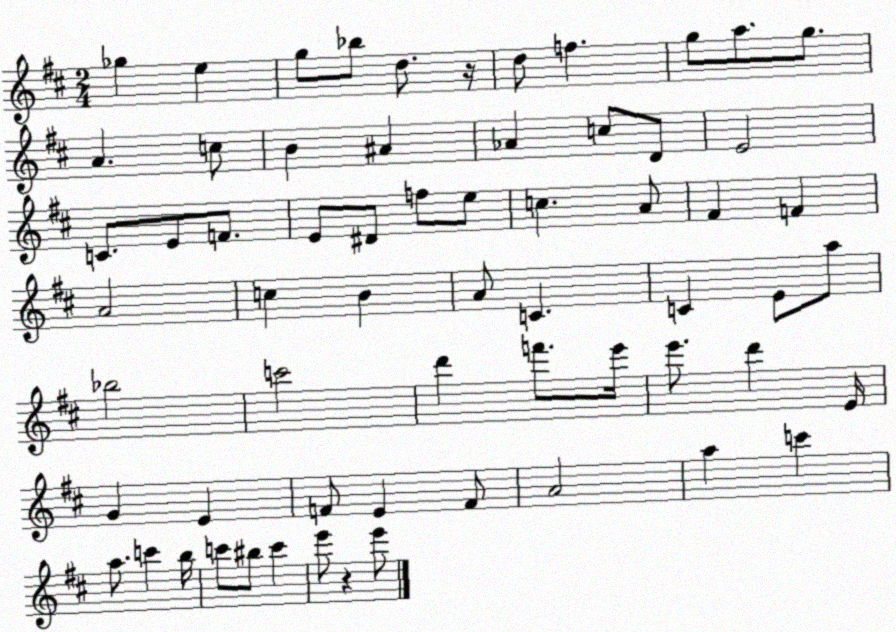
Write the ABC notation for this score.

X:1
T:
M:2/4
L:1/8
K:D
_g2 e2 | g _b d3/2 z/2 | d =f3 | g a3/2 g3/2 |
A3 =c | B2 ^A2 | _A2 =c D | E4 |
=C3/2 E =F3/2 | E ^D =f e | =c3 A | F2 =F2 |
A4 | =c2 B2 | A =C3 | =C2 E a |
_b4 | =c'4 | d'2 =f'3/2 e'/2 | e'3/2 d'2 E/2 |
G2 E2 | =F E2 =F | A4 | a2 =c'2 |
a3/2 =c'2 b/2 | =c' ^b =c'2 | e' z2 e' |]